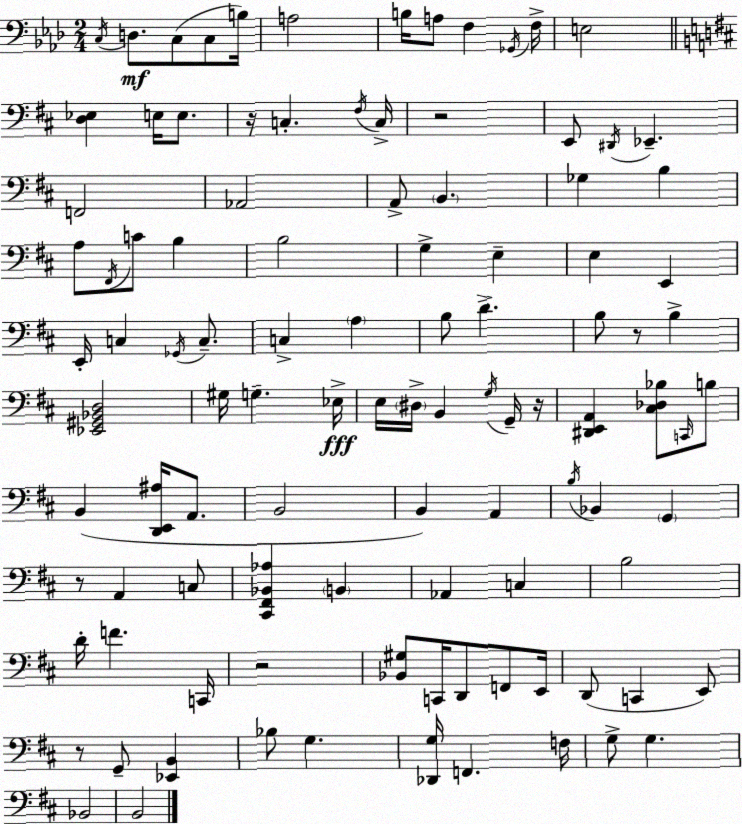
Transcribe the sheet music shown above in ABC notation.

X:1
T:
M:2/4
L:1/8
K:Fm clef=bass
{/C,/2} !mf!=D,3/2 (C, C, =B,/2) | =A,4 | =B,/2 =A, F,2 {/_G,,/2} !accent!F,/2 | =E,4 ||
K:Bm clef=bass
[D,_E,]2 =E,/2 =E,3/2 | z/2 .=C,3 {/F,/2} !accent!=C,/2 | z4 | E,, {/^D,,/2} !tenuto!_E,,3 |
=F,,4 | _A,,4 | !accent!A,, B,,3 | _G,2 B,2 |
A, {/F,,/2} =C B,2 | B,4 | !accent!G,2 !tenuto!E,2 | E,2 E,,2 |
.E,,/2 =C,2 {/_G,,/2} !tenuto!=C,3/2 | !accent!=C,2 A,2 | B, !accent!D3 | B, z !accent!B,2 |
[_E,,^G,,_B,,D,]4 | ^G,/2 !tenuto!=G,3 !fff!!accent!_E,/2 | E,/2 !accent!^D,/2 B,,2 {/G,/2} !tenuto!G,,/2 z/2 | [^D,,E,,A,,]2 [C,_D,_B,] {=C,,/2} =B, |
(B,,2 [D,,E,,^A,]/2 =A,,3/2 | B,,4 | B,,2) A,,2 | {/B,/2} _B,,2 G,,2 |
z A,,2 =C, | [C,,F,,_B,,_A,]2 =B,,2 | _A,,2 =C,2 | B,4 |
.D/2 =F3 =C,,/2 | z4 | [_B,,^G,] =C,,/2 D,, =F,, E,,/2 | (D,, =C,,2 E,,) |
z !tenuto!G,, [_E,,B,,]2 | _B, G,3 | [_D,,G,]/2 =F,,3 =F,/2 | !accent!G, G,3 |
_B,,4 | B,,4 |]